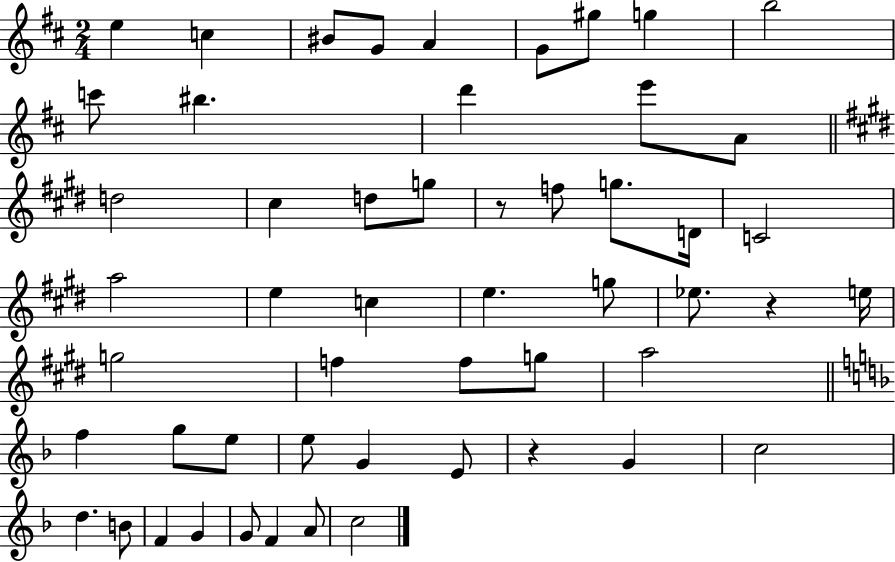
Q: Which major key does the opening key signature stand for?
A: D major